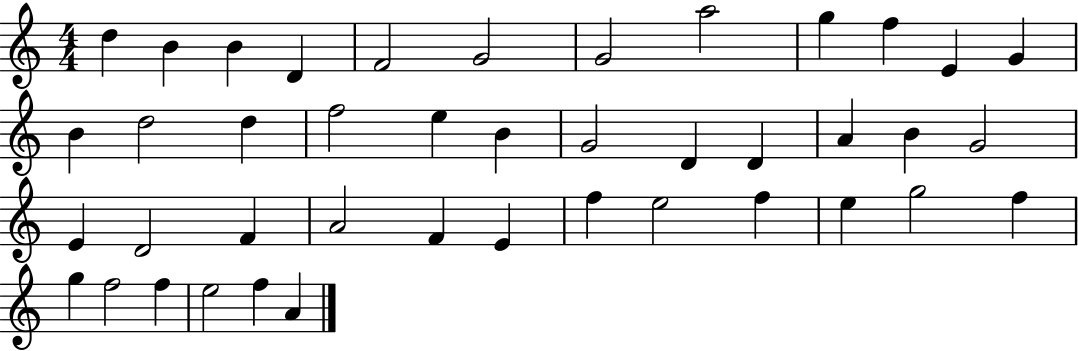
D5/q B4/q B4/q D4/q F4/h G4/h G4/h A5/h G5/q F5/q E4/q G4/q B4/q D5/h D5/q F5/h E5/q B4/q G4/h D4/q D4/q A4/q B4/q G4/h E4/q D4/h F4/q A4/h F4/q E4/q F5/q E5/h F5/q E5/q G5/h F5/q G5/q F5/h F5/q E5/h F5/q A4/q